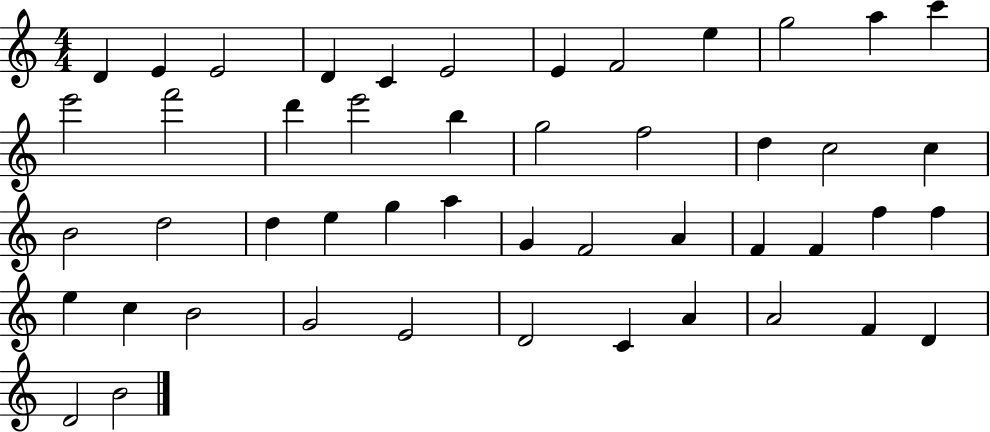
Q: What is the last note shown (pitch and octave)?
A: B4